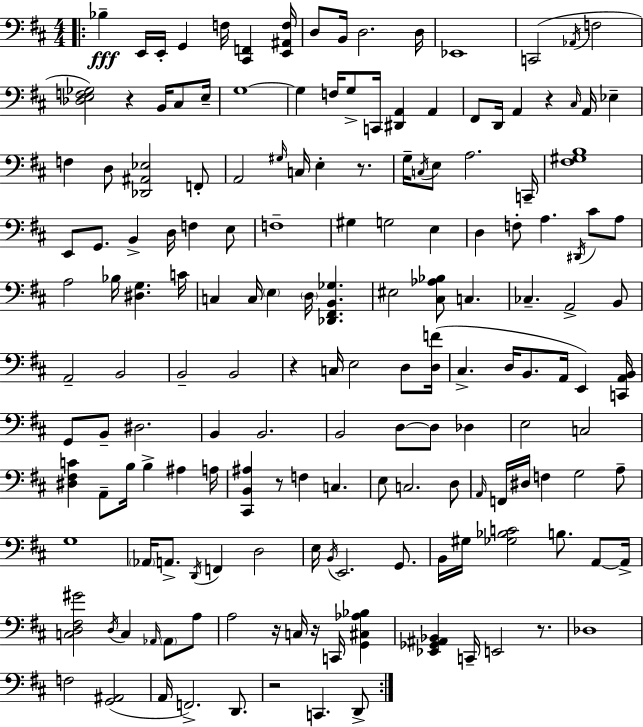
X:1
T:
M:4/4
L:1/8
K:D clef=bass
|: !fff!!tenuto!_B,2 E,,/2 .E,,/2 G,,2 =F,/2 [C,,=F,,]2 [E,,^A,,=F,]/2 | D, B,,/2 D,6 D,/2 | _E,,8 | (=C,,4 {/_A,,/2} =F,4 |
[_D,E,=F,_G,]4) z2 B,,/2 C, !tenuto!E,/2 | G,8- | G,2 =F,/2 !accent!G, =C,,/2 [^D,,A,,]2 A,,2 | F,, D,,/2 A,,2 z2 {C,/2} A,,/2 !tenuto!_E,2 |
=F,2 D, [_D,,^A,,_E,]4 .=F,, | A,,4 {^G,/2} =C,/2 .E,2 z3/2 | !tenuto!G,/2 {/=C,/2} E, A,6 !tenuto!=C,,/2 | [F,^G,B,]8 |
E,, G,,3/2 !accent!B,,2 D,/2 =F,2 E, | !tenuto!=F,8 | ^G,2 =G,4 E,2 | D,2 .=F, A,3 {/^D,,/2} C A, |
A,4 _B,/2 [^D,G,]3 =C/2 | =C,2 =C,/2 E,2 D,/2 [_D,,F,,B,,_G,]3 | ^E,4 [C,_A,_B,] =C,3 | !tenuto!_C,3 !accent!A,,4 B,, |
!tenuto!A,,4 B,,4 | !tenuto!B,,4 B,,4 | z2 =C,/2 E,4 D, ([D,=F]/2 | !accent!C,3 D,/2 B,,3/2 A,,/2 E,,2) [=C,,A,,B,,]/2 |
G,, !tenuto!B,, ^D,6 | B,,2 B,,6 | B,,4 D,- D, _D,2 | E,4 =C,4 |
[^D,F,=C]2 !tenuto!A,, B,/2 !accent!B,2 ^A,2 =A,/2 | [C,,B,,^A,]2 z =F,2 =C,3 | E, =C,6 D, | {A,,/2} =F,,/2 ^D,/2 =F,2 G,4 !tenuto!A, |
G,8 | _A,,/2 !accent!=A,,3/2 {/D,,/2} =F,,2 D,4 | E,/2 {/B,,/2} E,,6 G,,3/2 | B,,/2 ^G,/2 [_G,_B,=C]4 =B,3/2 A,,- !accent!A,,/2 |
[=C,D,F,^G]4 {/D,/2} =C,2 {_A,,/2} _A,, =A, | A,4 z/2 =C,/2 z/2 =C,,/2 [G,,^C,_A,_B,]2 | [_E,,_G,,^A,,_B,,]2 !tenuto!=C,,/2 =E,,4 z3/2 | _D,8 |
=F,4 ([G,,^A,,]4 | A,,/2 !accent!=F,,6) D,,3/2 | z4 =C,,3 !accent!D,, :|